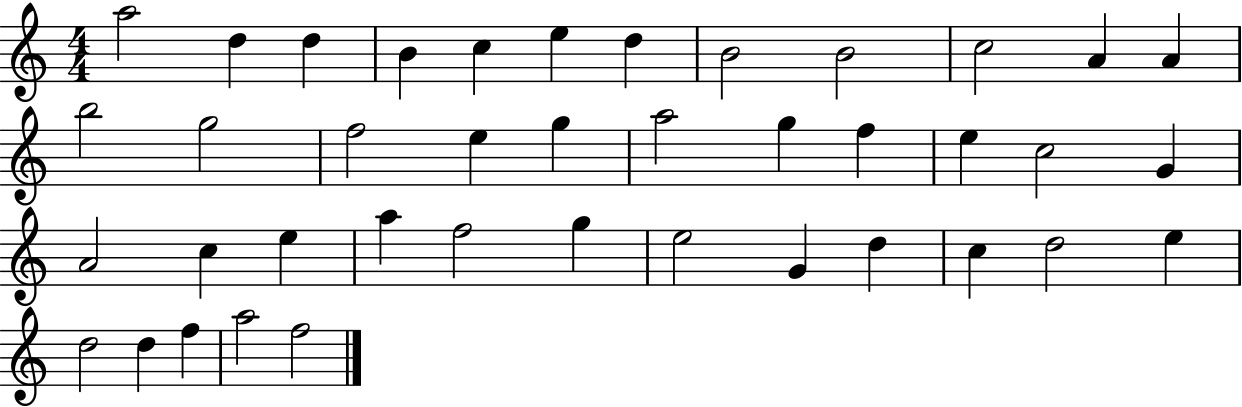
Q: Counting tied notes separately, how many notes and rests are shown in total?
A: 40